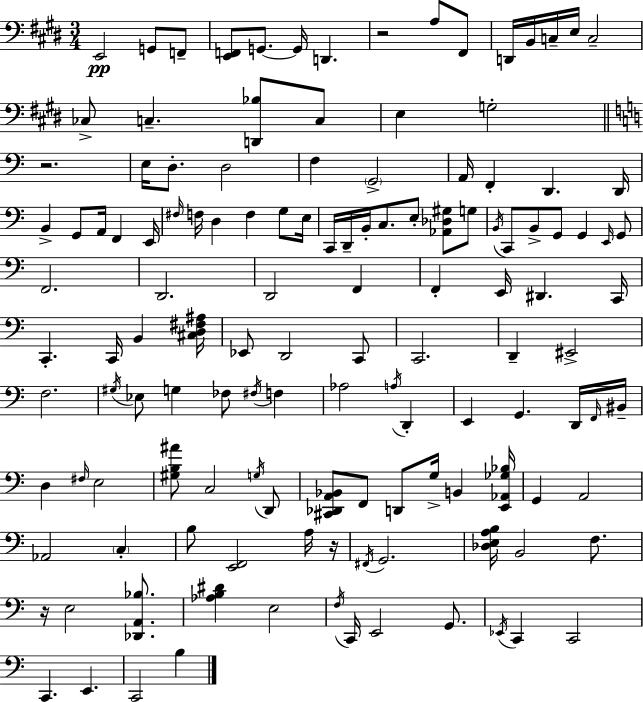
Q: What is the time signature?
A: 3/4